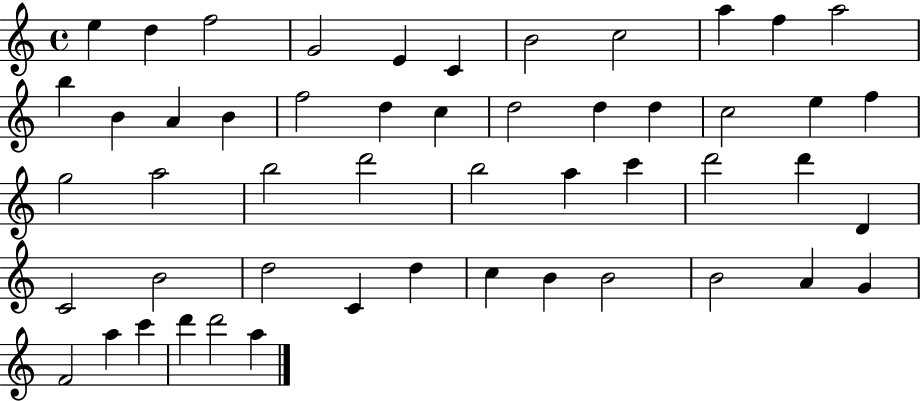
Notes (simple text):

E5/q D5/q F5/h G4/h E4/q C4/q B4/h C5/h A5/q F5/q A5/h B5/q B4/q A4/q B4/q F5/h D5/q C5/q D5/h D5/q D5/q C5/h E5/q F5/q G5/h A5/h B5/h D6/h B5/h A5/q C6/q D6/h D6/q D4/q C4/h B4/h D5/h C4/q D5/q C5/q B4/q B4/h B4/h A4/q G4/q F4/h A5/q C6/q D6/q D6/h A5/q